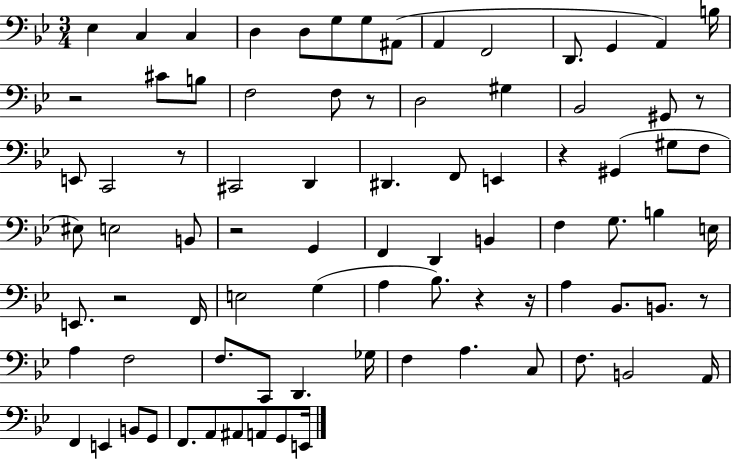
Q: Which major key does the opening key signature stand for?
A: Bb major